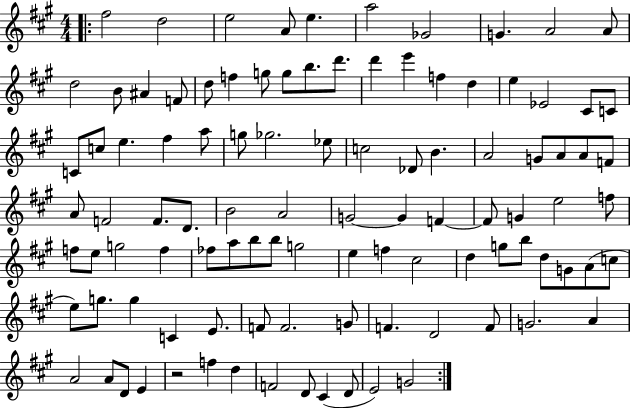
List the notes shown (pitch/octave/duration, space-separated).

F#5/h D5/h E5/h A4/e E5/q. A5/h Gb4/h G4/q. A4/h A4/e D5/h B4/e A#4/q F4/e D5/e F5/q G5/e G5/e B5/e. D6/e. D6/q E6/q F5/q D5/q E5/q Eb4/h C#4/e C4/e C4/e C5/e E5/q. F#5/q A5/e G5/e Gb5/h. Eb5/e C5/h Db4/e B4/q. A4/h G4/e A4/e A4/e F4/e A4/e F4/h F4/e. D4/e. B4/h A4/h G4/h G4/q F4/q F4/e G4/q E5/h F5/e F5/e E5/e G5/h F5/q Fb5/e A5/e B5/e B5/e G5/h E5/q F5/q C#5/h D5/q G5/e B5/e D5/e G4/e A4/e C5/e E5/e G5/e. G5/q C4/q E4/e. F4/e F4/h. G4/e F4/q. D4/h F4/e G4/h. A4/q A4/h A4/e D4/e E4/q R/h F5/q D5/q F4/h D4/e C#4/q D4/e E4/h G4/h